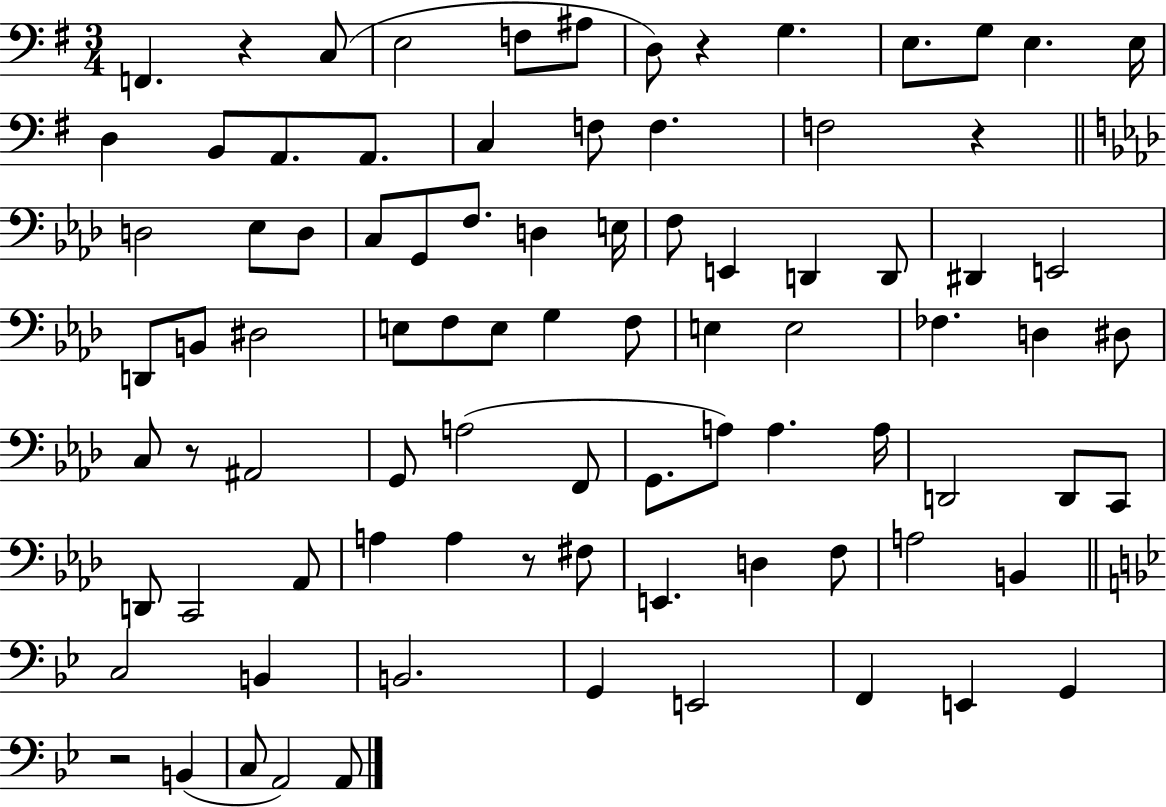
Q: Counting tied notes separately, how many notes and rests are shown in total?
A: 87